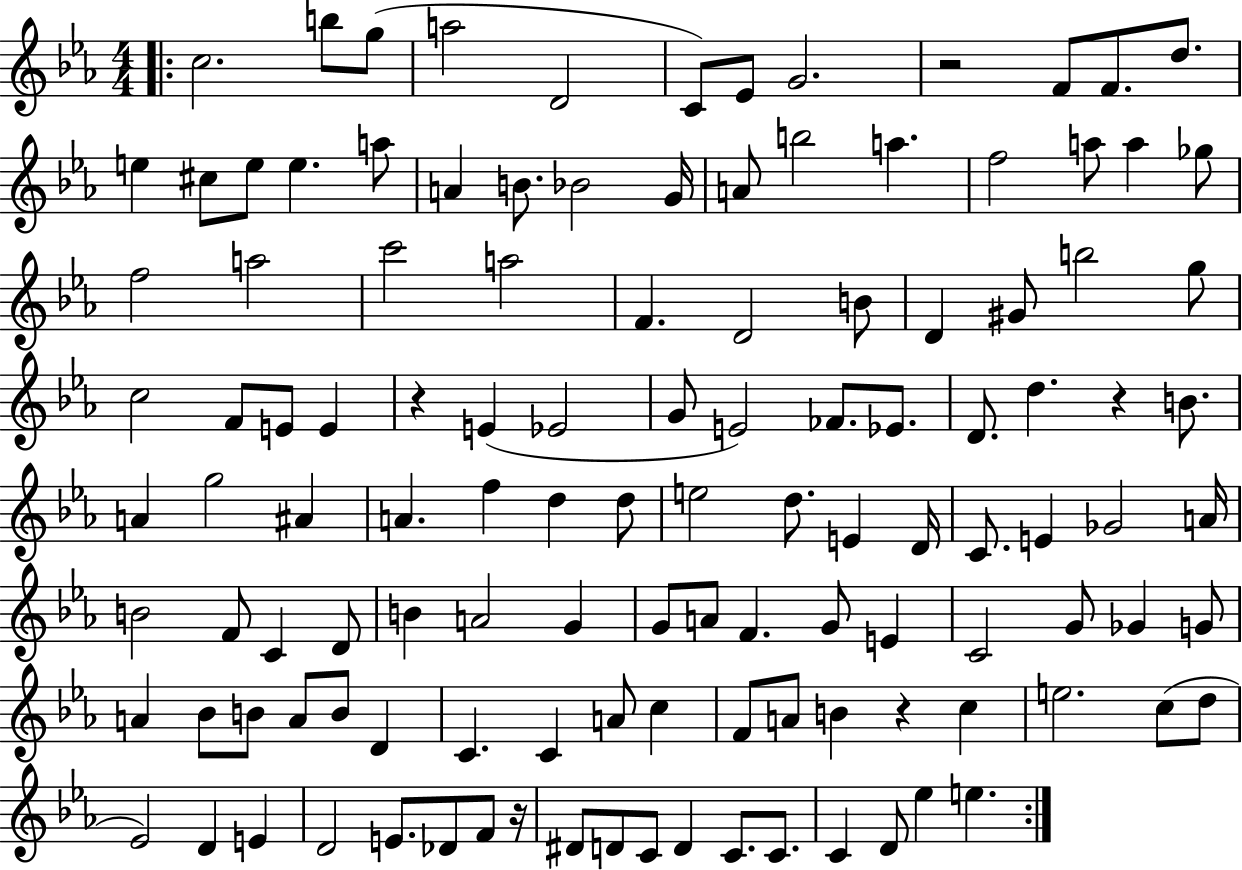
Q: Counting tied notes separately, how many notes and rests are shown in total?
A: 121